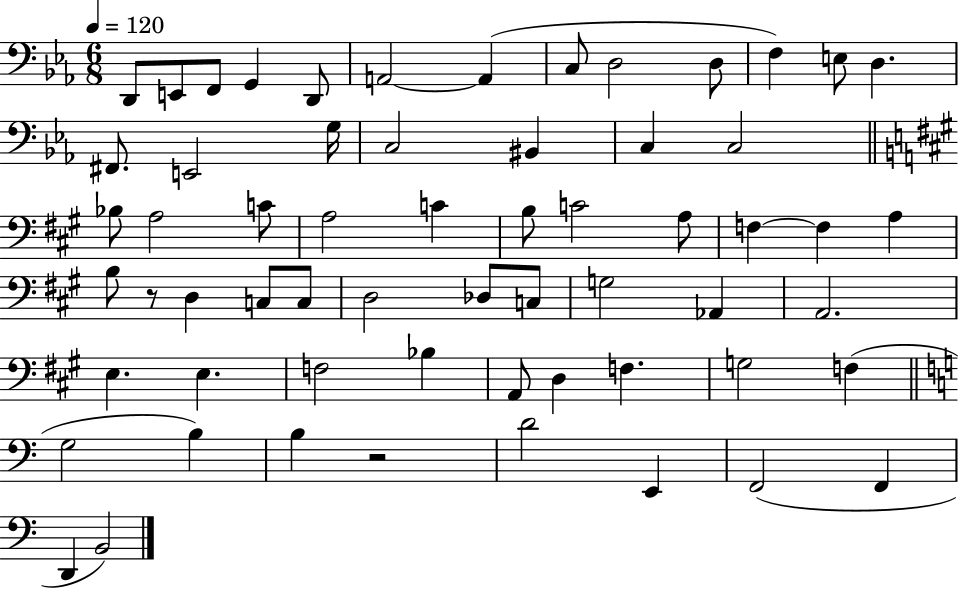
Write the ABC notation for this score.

X:1
T:
M:6/8
L:1/8
Q:1/4=120
K:Eb clef=bass
D,, =E,, F,, G,,2 D,, | =A,,4- (=A,,2 | C, D,4 D, | F,2) =E, D,3 |
^F,,3/2 =E,,4 G,/2 | C,4 ^B,,2 | C,2 C,4 ||
K:A clef=bass
_B, A,4 =C | A,4 =C2 | B, =C4 A, | =F,2- =F,2 A,2 |
B, z D,2 =C, =C, | D,4 _D, =C, | =G,4 _A,,2 | A,,6 |
E,3 E,3 | =F,4 _B,2 | A,, D,2 =F,3 | =G,4 (=F,2 ||
K:Am clef=bass
G,4 B,2) | B,2 z4 | D4 E,,2 | (F,,4 F,,2 |
D,,2 B,,4) |]